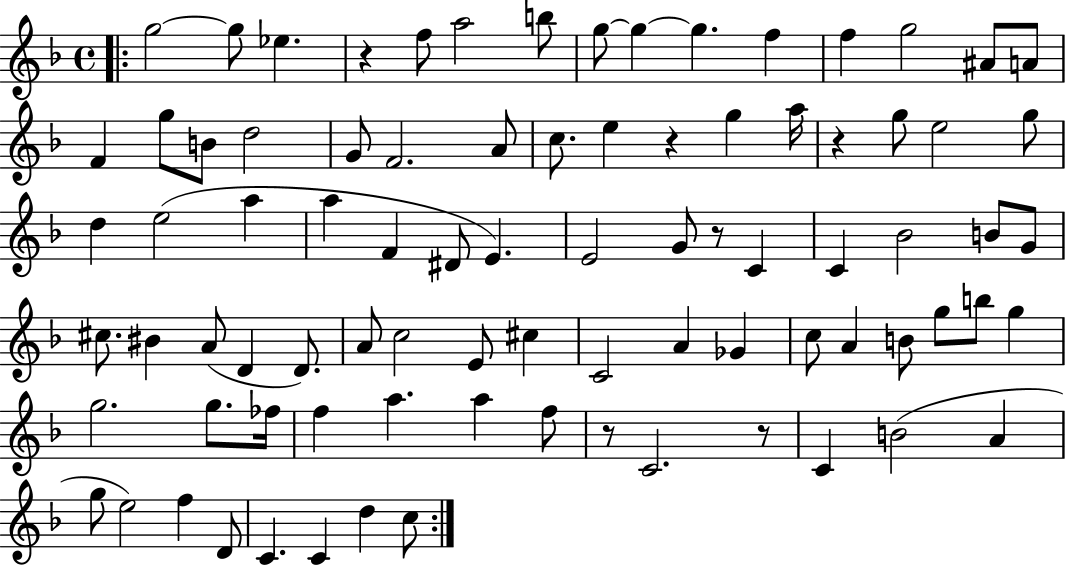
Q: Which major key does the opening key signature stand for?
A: F major